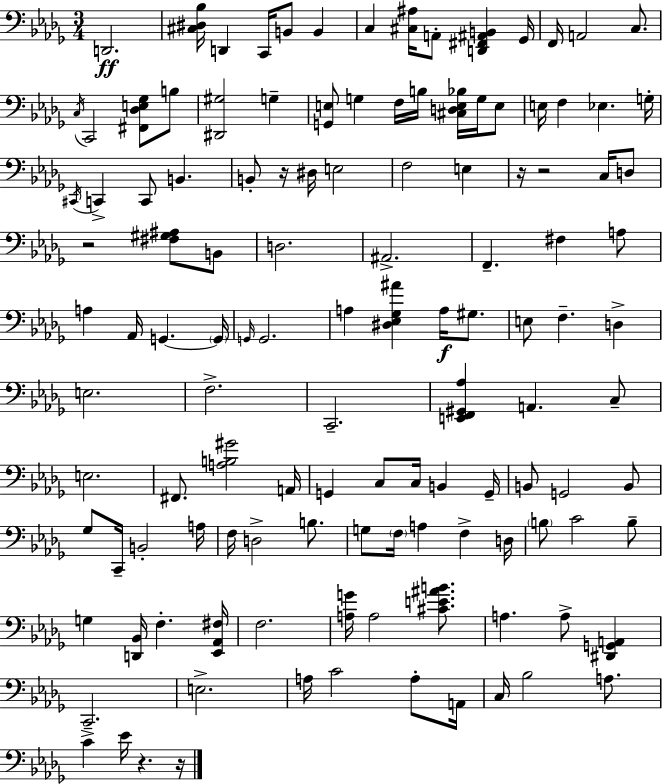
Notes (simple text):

D2/h. [C#3,D#3,Bb3]/s D2/q C2/s B2/e B2/q C3/q [C#3,A#3]/s A2/e [D2,F#2,A#2,B2]/q Gb2/s F2/s A2/h C3/e. {C3/s} C2/h [F#2,Db3,E3,Gb3]/e B3/e [D#2,G#3]/h G3/q [G2,E3]/e G3/q F3/s B3/s [C#3,D3,E3,Bb3]/s G3/s E3/e E3/s F3/q Eb3/q. G3/s {C#2/s} C2/q C2/e B2/q. B2/e R/s D#3/s E3/h F3/h E3/q R/s R/h C3/s D3/e R/h [F#3,G#3,A#3]/e B2/e D3/h. A#2/h. F2/q. F#3/q A3/e A3/q Ab2/s G2/q. G2/s {G2/s} G2/h. A3/q [D#3,Eb3,Gb3,A#4]/q A3/s G#3/e. E3/e F3/q. D3/q E3/h. F3/h. C2/h. [E2,F2,G#2,Ab3]/q A2/q. C3/e E3/h. F#2/e. [A3,B3,G#4]/h A2/s G2/q C3/e C3/s B2/q G2/s B2/e G2/h B2/e Gb3/e C2/s B2/h A3/s F3/s D3/h B3/e. G3/e F3/s A3/q F3/q D3/s B3/e C4/h B3/e G3/q [D2,Bb2]/s F3/q. [Eb2,Ab2,F#3]/s F3/h. [A3,G4]/s A3/h [C#4,E4,A#4,B4]/e. A3/q. A3/e [D#2,G2,A2]/q C2/h. E3/h. A3/s C4/h A3/e A2/s C3/s Bb3/h A3/e. C4/q Eb4/s R/q. R/s